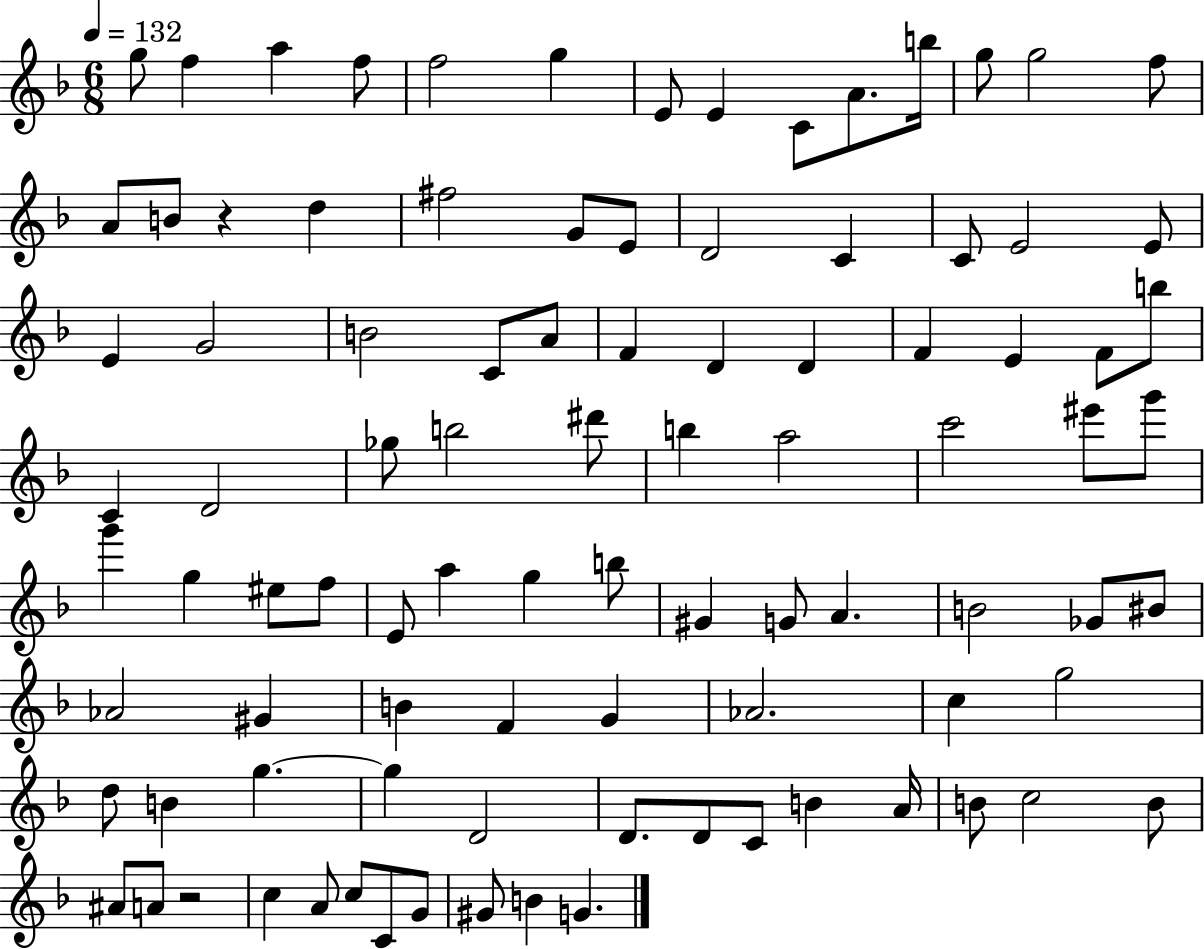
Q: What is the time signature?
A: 6/8